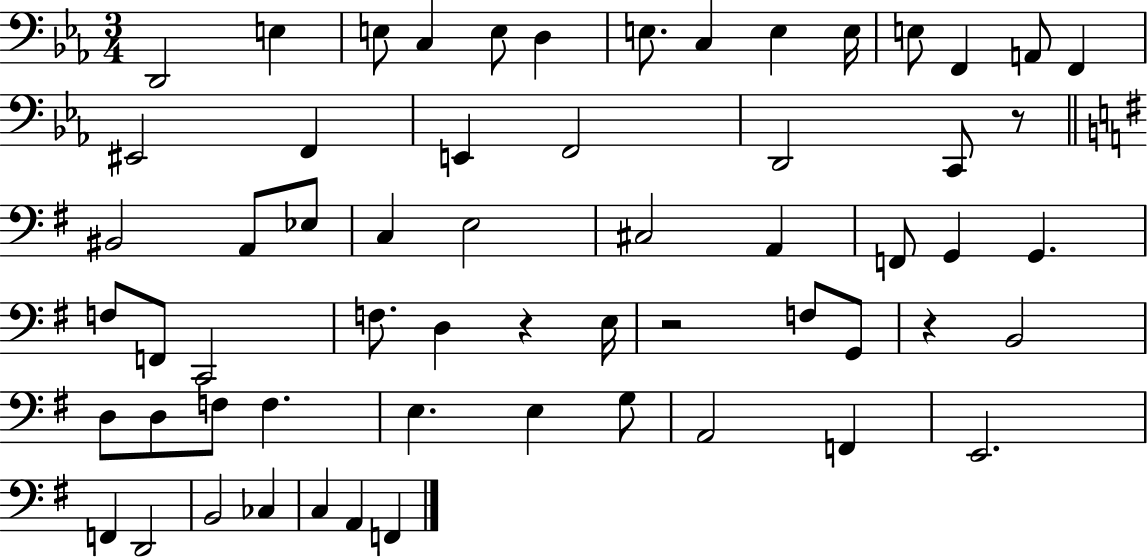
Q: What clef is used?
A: bass